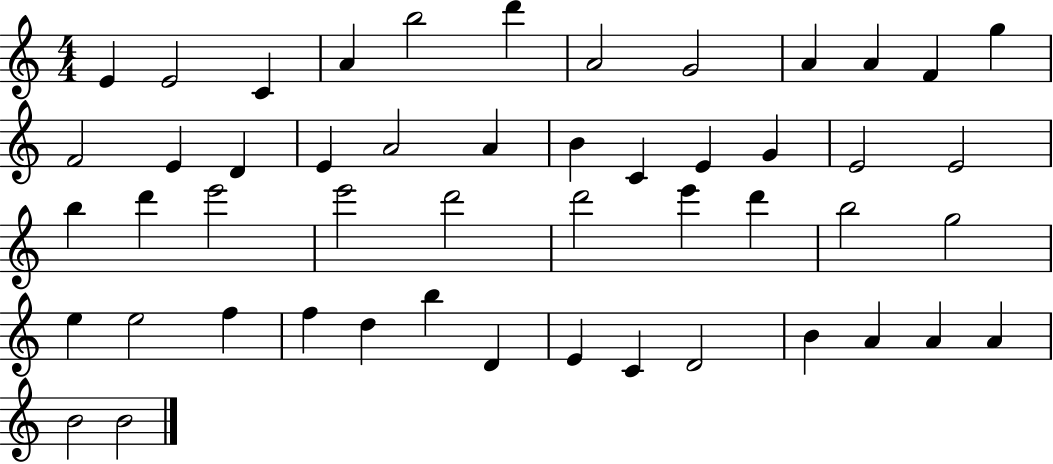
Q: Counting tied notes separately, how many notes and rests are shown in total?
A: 50